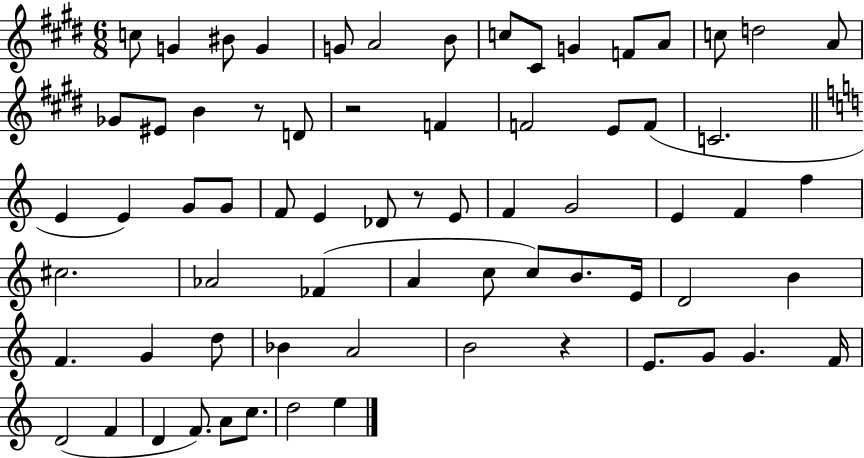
C5/e G4/q B#4/e G4/q G4/e A4/h B4/e C5/e C#4/e G4/q F4/e A4/e C5/e D5/h A4/e Gb4/e E#4/e B4/q R/e D4/e R/h F4/q F4/h E4/e F4/e C4/h. E4/q E4/q G4/e G4/e F4/e E4/q Db4/e R/e E4/e F4/q G4/h E4/q F4/q F5/q C#5/h. Ab4/h Fb4/q A4/q C5/e C5/e B4/e. E4/s D4/h B4/q F4/q. G4/q D5/e Bb4/q A4/h B4/h R/q E4/e. G4/e G4/q. F4/s D4/h F4/q D4/q F4/e. A4/e C5/e. D5/h E5/q